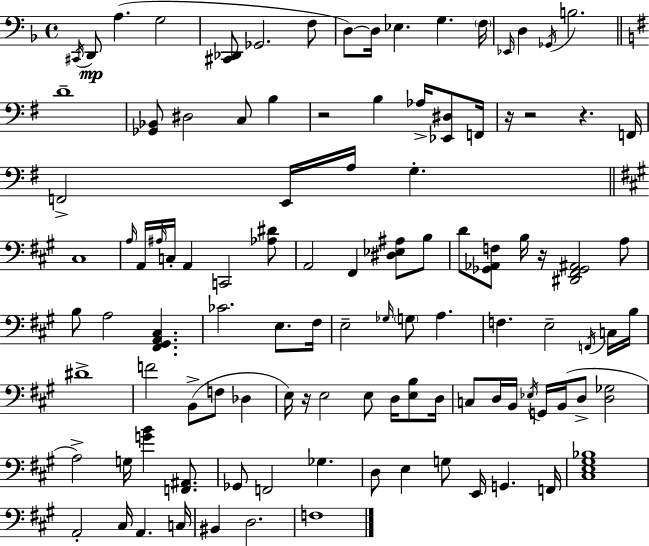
{
  \clef bass
  \time 4/4
  \defaultTimeSignature
  \key d \minor
  \acciaccatura { cis,16 }\mp d,8 a4.( g2 | <cis, des,>8 ges,2. f8 | d8~) d16 ees4. g4. \parenthesize f16 | \grace { ees,16 } d4 \acciaccatura { ges,16 } b2. | \break \bar "||" \break \key g \major d'1-- | <ges, bes,>8 dis2 c8 b4 | r2 b4 aes16-> <ees, dis>8 f,16 | r16 r2 r4. f,16 | \break f,2-> e,16 a16 g4.-. | \bar "||" \break \key a \major cis1 | \grace { a16 } a,16 \grace { ais16 } c16-. a,4 c,2 <aes dis'>8 | a,2 fis,4 <dis ees ais>8 b8 | d'8 <ges, aes, f>8 b16 r16 <dis, fis, ges, ais,>2 a8 | \break b8 a2 <fis, gis, a, cis>4. | ces'2. e8. fis16 | e2-- \grace { ges16 } \parenthesize g8 a4. | f4. e2-- \acciaccatura { f,16 } c16 b16 | \break dis'1-> | f'2 b,8->( f8 des4 | e16) r16 e2 e8 d16 <e b>8 d16 | c8 d16 b,16 \acciaccatura { ees16 } g,16 b,16( d8-> <d ges>2 | \break a2->) g16 <g' b'>4 <f, ais,>8. | ges,8 f,2 ges4. | d8 e4 g8 e,16 g,4. f,16 | <cis e gis bes>1 | \break a,2-. cis16 a,4. c16 | bis,4 d2. | f1 | \bar "|."
}